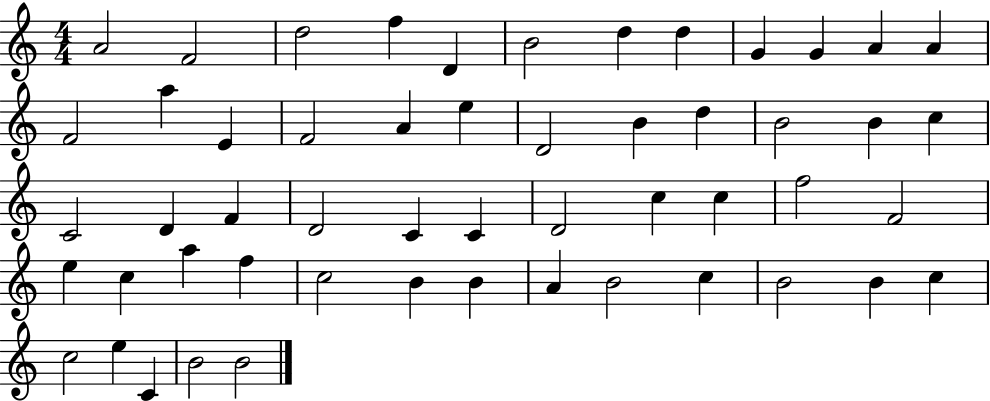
X:1
T:
M:4/4
L:1/8
K:C
A4 F4 | d4 f2 D2 | B4 d2 d2 | G2 G2 A2 A2 |
F4 a2 E2 | F4 A2 e2 | D4 B2 d2 | B4 B2 c2 |
C4 D2 F2 | D4 C2 C2 | D4 c2 c2 | f4 F4 |
e2 c2 a2 f2 | c4 B2 B2 | A2 B4 c2 | B4 B2 c2 |
c4 e2 C2 | B4 B4 |]